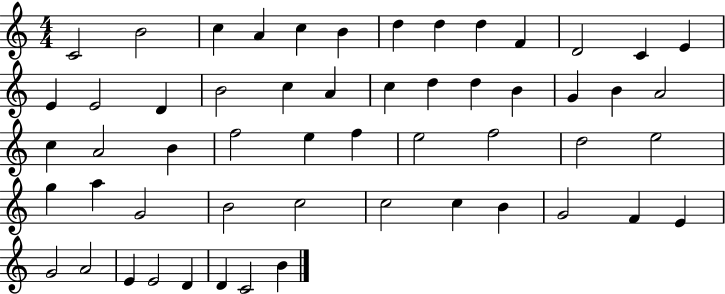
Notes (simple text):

C4/h B4/h C5/q A4/q C5/q B4/q D5/q D5/q D5/q F4/q D4/h C4/q E4/q E4/q E4/h D4/q B4/h C5/q A4/q C5/q D5/q D5/q B4/q G4/q B4/q A4/h C5/q A4/h B4/q F5/h E5/q F5/q E5/h F5/h D5/h E5/h G5/q A5/q G4/h B4/h C5/h C5/h C5/q B4/q G4/h F4/q E4/q G4/h A4/h E4/q E4/h D4/q D4/q C4/h B4/q